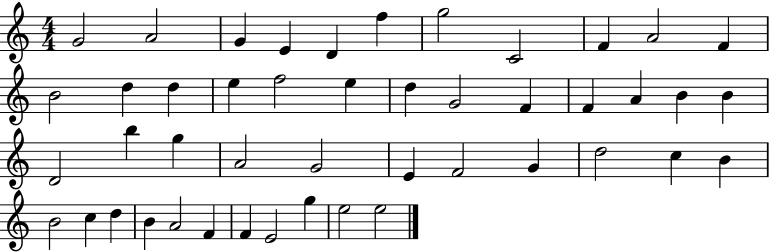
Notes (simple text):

G4/h A4/h G4/q E4/q D4/q F5/q G5/h C4/h F4/q A4/h F4/q B4/h D5/q D5/q E5/q F5/h E5/q D5/q G4/h F4/q F4/q A4/q B4/q B4/q D4/h B5/q G5/q A4/h G4/h E4/q F4/h G4/q D5/h C5/q B4/q B4/h C5/q D5/q B4/q A4/h F4/q F4/q E4/h G5/q E5/h E5/h